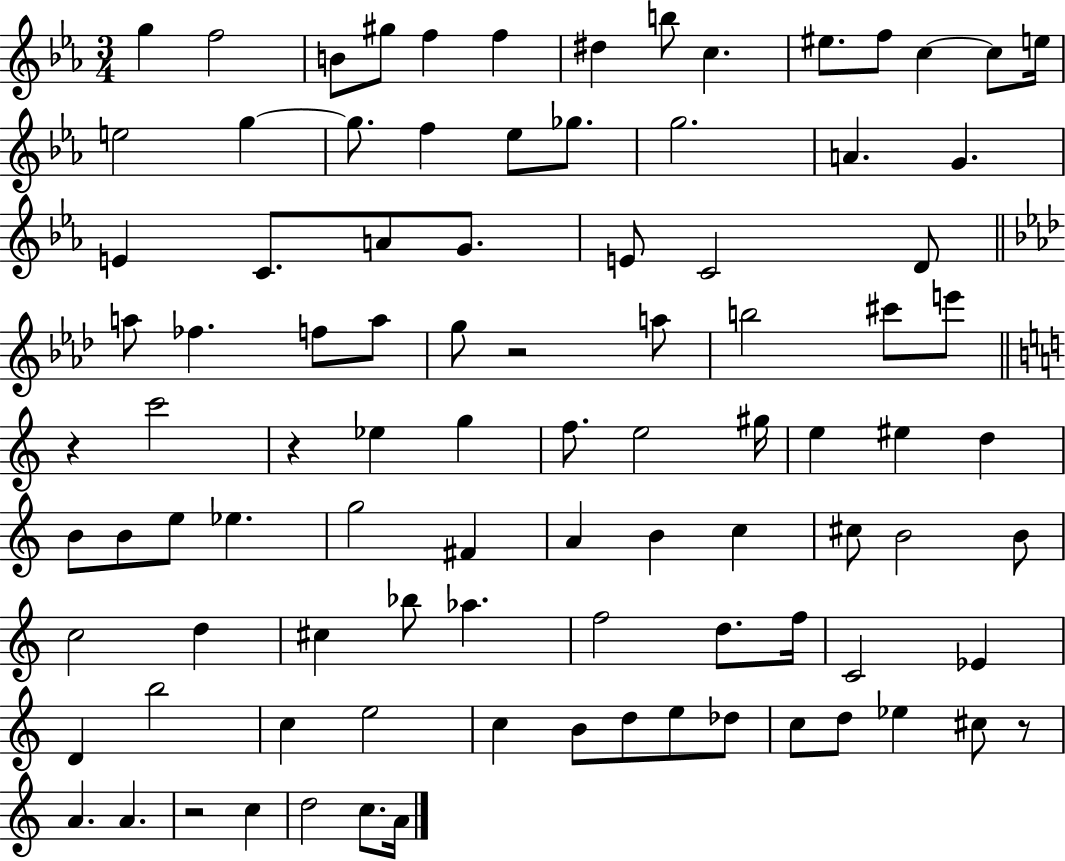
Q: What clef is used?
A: treble